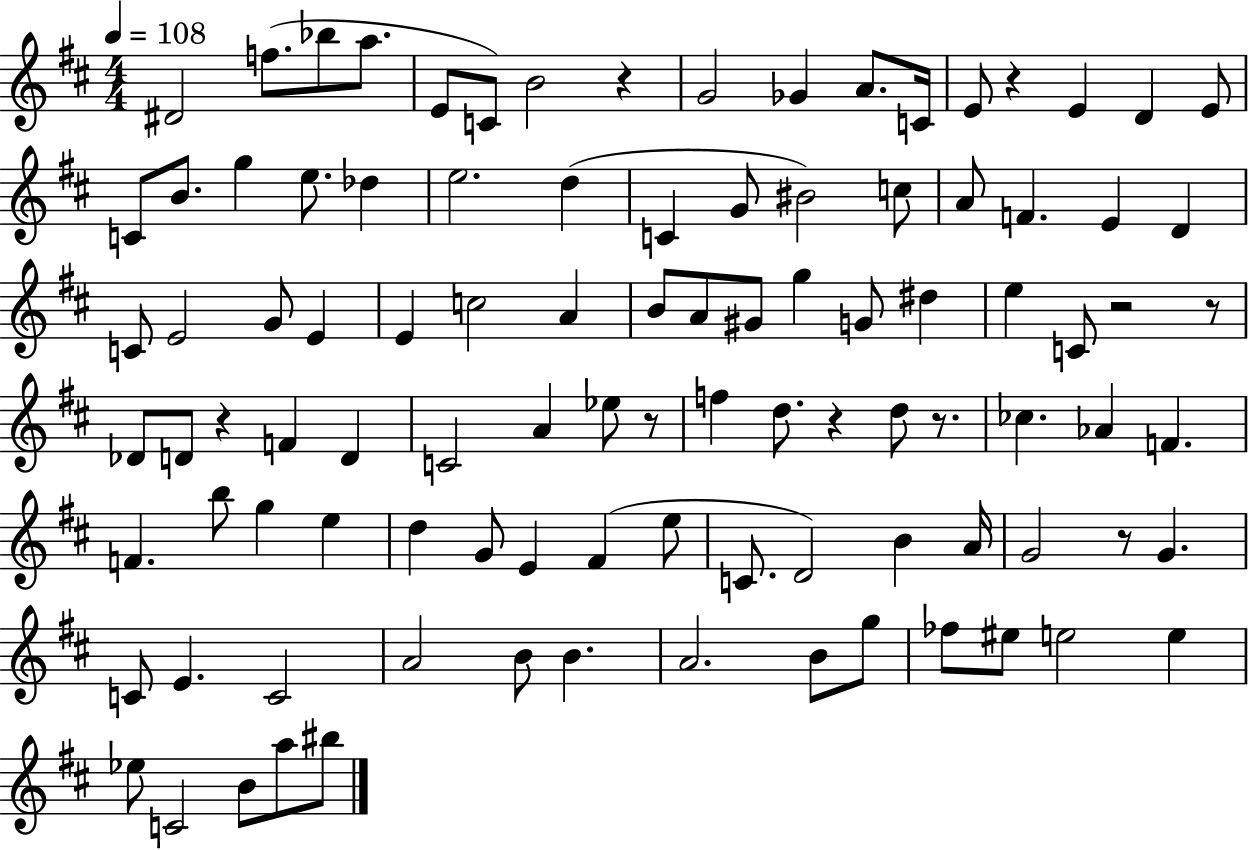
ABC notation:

X:1
T:
M:4/4
L:1/8
Q:1/4=108
K:D
^D4 (=f3/2 _b a3/2 | E =C) B4 z2 | G4 _G2 A3/2 =C/2 | E z2 E2 D2 E |
=C B3/2 g2 e3/2 _d2 | e6 (d2 | =C2 G ^B4) =c | A =F3 E2 D2 |
=C E4 G E2 | E2 =c4 A2 | B A ^G =g2 =G ^d2 | e2 =C z4 z |
_D =D z2 =F2 =D2 | =C4 A2 _e z | =f2 d3/2 z2 d z3/2 | _c3 _A2 =F3 |
=F3 b g2 e2 | d2 G E2 (F2 e | =C3/2 D4) B2 A/2 | G4 z G3 |
=C E3 =C4 | A4 B B3 | A6 B g | _f ^e =e4 =e2 |
_e =C4 B a ^b |]